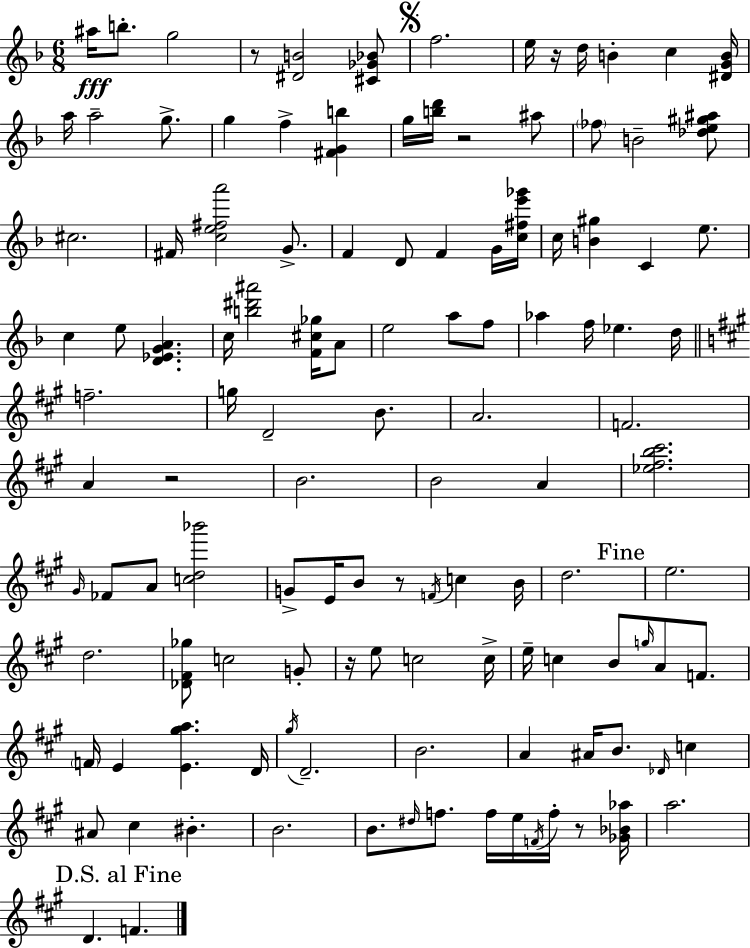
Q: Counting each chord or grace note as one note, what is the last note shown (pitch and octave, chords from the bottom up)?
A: F4